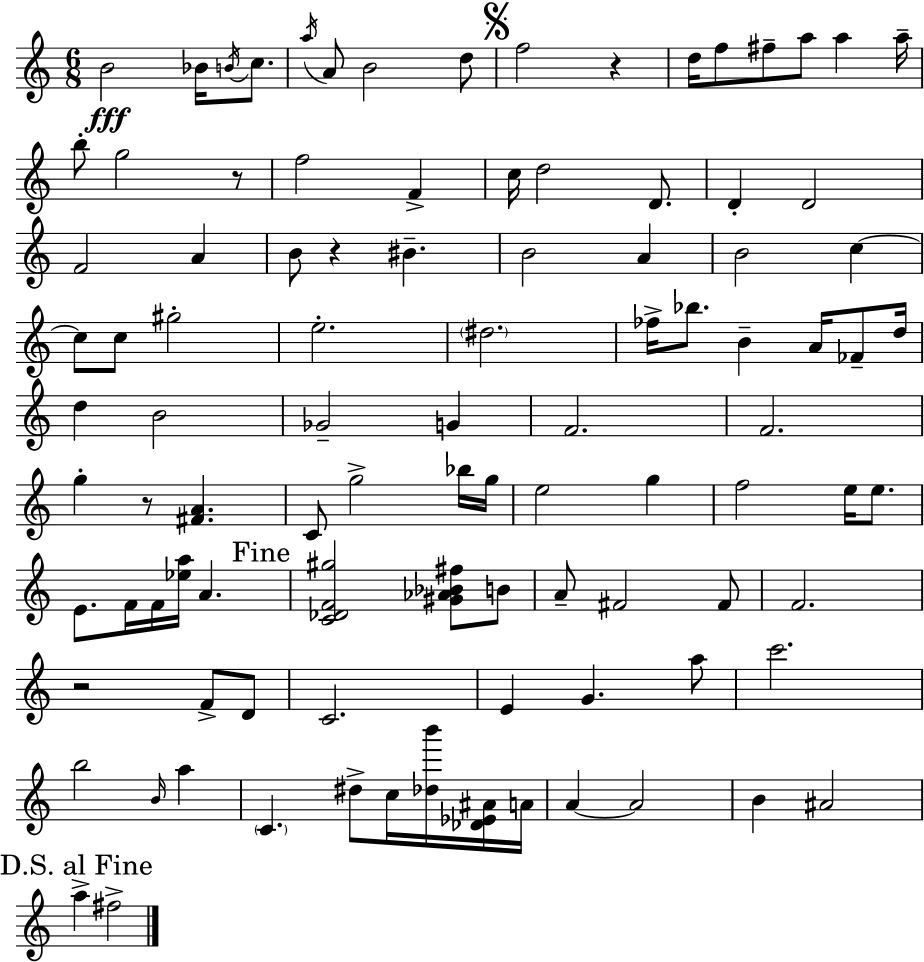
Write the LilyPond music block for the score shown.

{
  \clef treble
  \numericTimeSignature
  \time 6/8
  \key c \major
  b'2\fff bes'16 \acciaccatura { b'16 } c''8. | \acciaccatura { a''16 } a'8 b'2 d''8 | \mark \markup { \musicglyph "scripts.segno" } f''2 r4 | d''16 f''8 fis''8-- a''8 a''4 a''16-- | \break b''8-. g''2 r8 | f''2 f'4-> | c''16 d''2 d'8. | d'4-. d'2 | \break f'2 a'4 | b'8 r4 bis'4.-- | b'2 a'4 | b'2 c''4~ | \break c''8 c''8 gis''2-. | e''2.-. | \parenthesize dis''2. | fes''16-> bes''8. b'4-- a'16 fes'8-- d''16 | \break d''4 b'2 | ges'2-- g'4 | f'2. | f'2. | \break g''4-. r8 <fis' a'>4. | c'8 g''2-> bes''16 g''16 | e''2 g''4 | f''2 e''16 e''8. | \break e'8. f'16 f'16 <ees'' a''>16 a'4. | \once \override Score.RehearsalMark.break-visibility = #begin-of-line-invisible \once \override Score.RehearsalMark.self-alignment-X = #RIGHT \mark "Fine" <c' des' f' gis''>2 <gis' aes' bes' fis''>8 b'8 | a'8-- fis'2 fis'8 | f'2. | \break r2 f'8-> d'8 | c'2. | e'4 g'4. a''8 | c'''2. | \break b''2 \grace { b'16 } a''4 | \parenthesize c'4. dis''8-> c''16 <des'' b'''>16 <des' ees' ais'>16 a'16 | a'4~ a'2 | b'4 ais'2 | \break a''4-> fis''2-> | \once \override Score.RehearsalMark.break-visibility = #begin-of-line-invisible \once \override Score.RehearsalMark.self-alignment-X = #RIGHT \mark "D.S. al Fine" \bar "|."
}